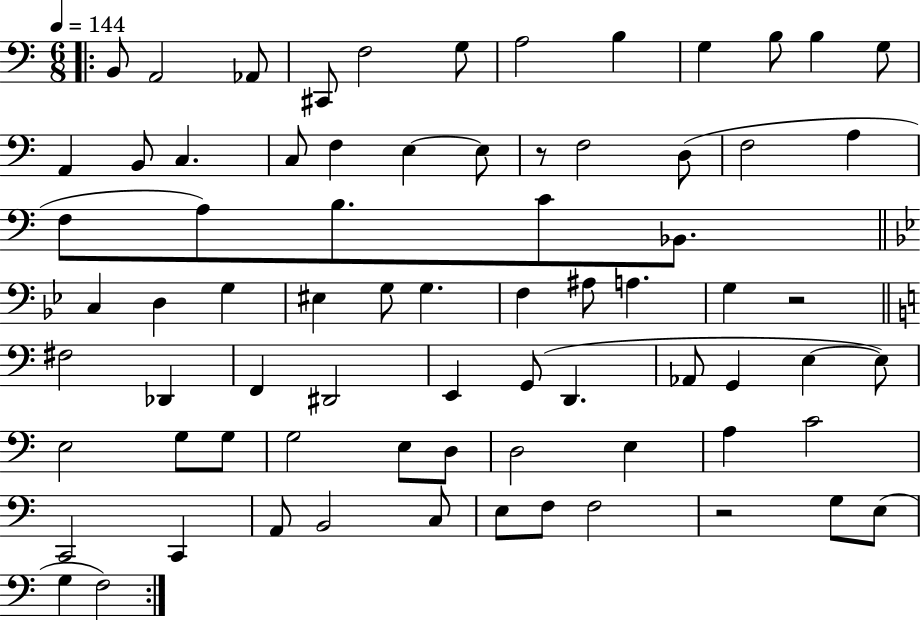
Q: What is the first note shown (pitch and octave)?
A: B2